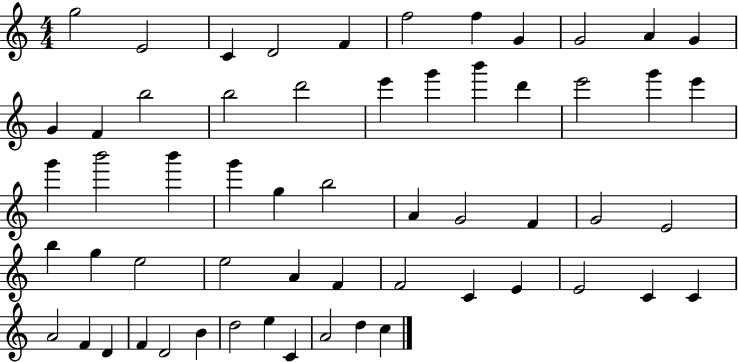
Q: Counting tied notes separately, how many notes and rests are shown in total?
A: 58